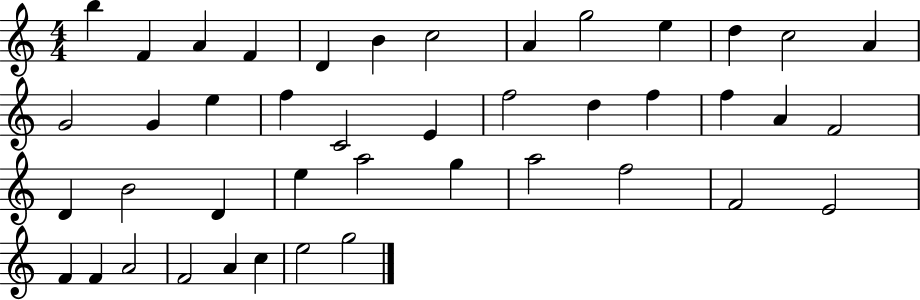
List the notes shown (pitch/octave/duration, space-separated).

B5/q F4/q A4/q F4/q D4/q B4/q C5/h A4/q G5/h E5/q D5/q C5/h A4/q G4/h G4/q E5/q F5/q C4/h E4/q F5/h D5/q F5/q F5/q A4/q F4/h D4/q B4/h D4/q E5/q A5/h G5/q A5/h F5/h F4/h E4/h F4/q F4/q A4/h F4/h A4/q C5/q E5/h G5/h